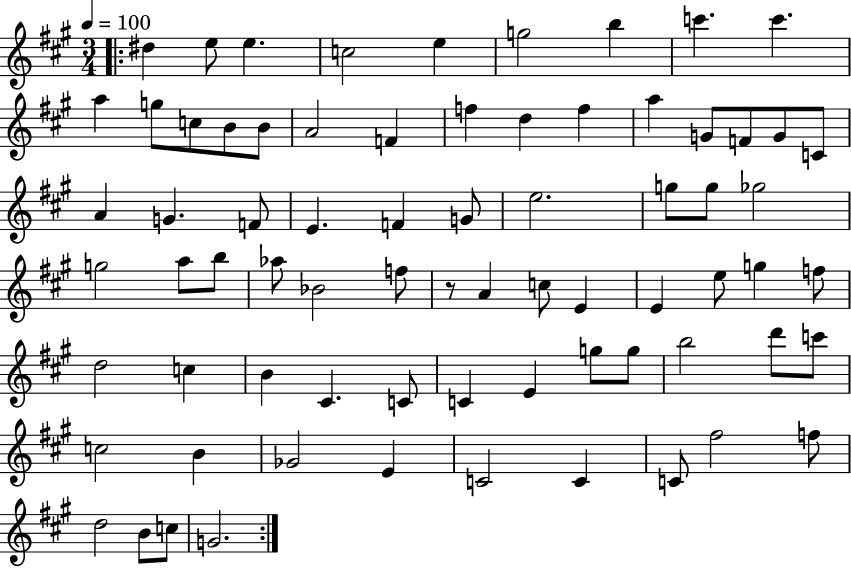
{
  \clef treble
  \numericTimeSignature
  \time 3/4
  \key a \major
  \tempo 4 = 100
  \repeat volta 2 { \bar ".|:" dis''4 e''8 e''4. | c''2 e''4 | g''2 b''4 | c'''4. c'''4. | \break a''4 g''8 c''8 b'8 b'8 | a'2 f'4 | f''4 d''4 f''4 | a''4 g'8 f'8 g'8 c'8 | \break a'4 g'4. f'8 | e'4. f'4 g'8 | e''2. | g''8 g''8 ges''2 | \break g''2 a''8 b''8 | aes''8 bes'2 f''8 | r8 a'4 c''8 e'4 | e'4 e''8 g''4 f''8 | \break d''2 c''4 | b'4 cis'4. c'8 | c'4 e'4 g''8 g''8 | b''2 d'''8 c'''8 | \break c''2 b'4 | ges'2 e'4 | c'2 c'4 | c'8 fis''2 f''8 | \break d''2 b'8 c''8 | g'2. | }
}